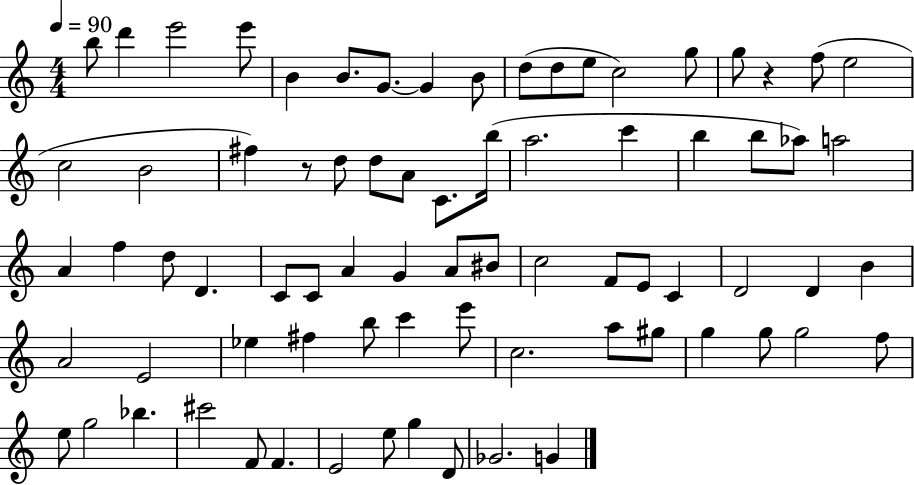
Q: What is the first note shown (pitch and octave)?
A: B5